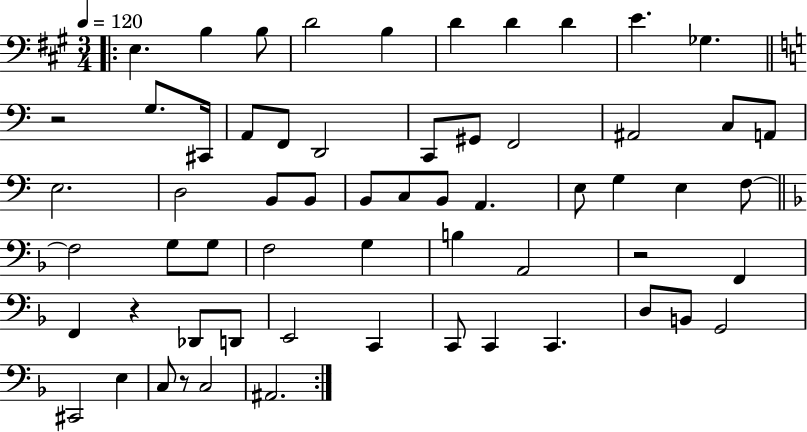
{
  \clef bass
  \numericTimeSignature
  \time 3/4
  \key a \major
  \tempo 4 = 120
  \repeat volta 2 { \bar ".|:" e4. b4 b8 | d'2 b4 | d'4 d'4 d'4 | e'4. ges4. | \break \bar "||" \break \key c \major r2 g8. cis,16 | a,8 f,8 d,2 | c,8 gis,8 f,2 | ais,2 c8 a,8 | \break e2. | d2 b,8 b,8 | b,8 c8 b,8 a,4. | e8 g4 e4 f8~ | \break \bar "||" \break \key f \major f2 g8 g8 | f2 g4 | b4 a,2 | r2 f,4 | \break f,4 r4 des,8 d,8 | e,2 c,4 | c,8 c,4 c,4. | d8 b,8 g,2 | \break cis,2 e4 | c8 r8 c2 | ais,2. | }
}